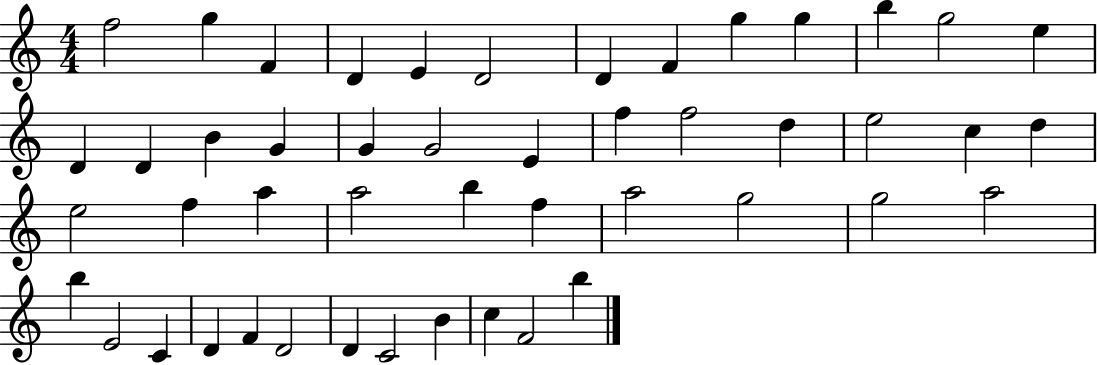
F5/h G5/q F4/q D4/q E4/q D4/h D4/q F4/q G5/q G5/q B5/q G5/h E5/q D4/q D4/q B4/q G4/q G4/q G4/h E4/q F5/q F5/h D5/q E5/h C5/q D5/q E5/h F5/q A5/q A5/h B5/q F5/q A5/h G5/h G5/h A5/h B5/q E4/h C4/q D4/q F4/q D4/h D4/q C4/h B4/q C5/q F4/h B5/q